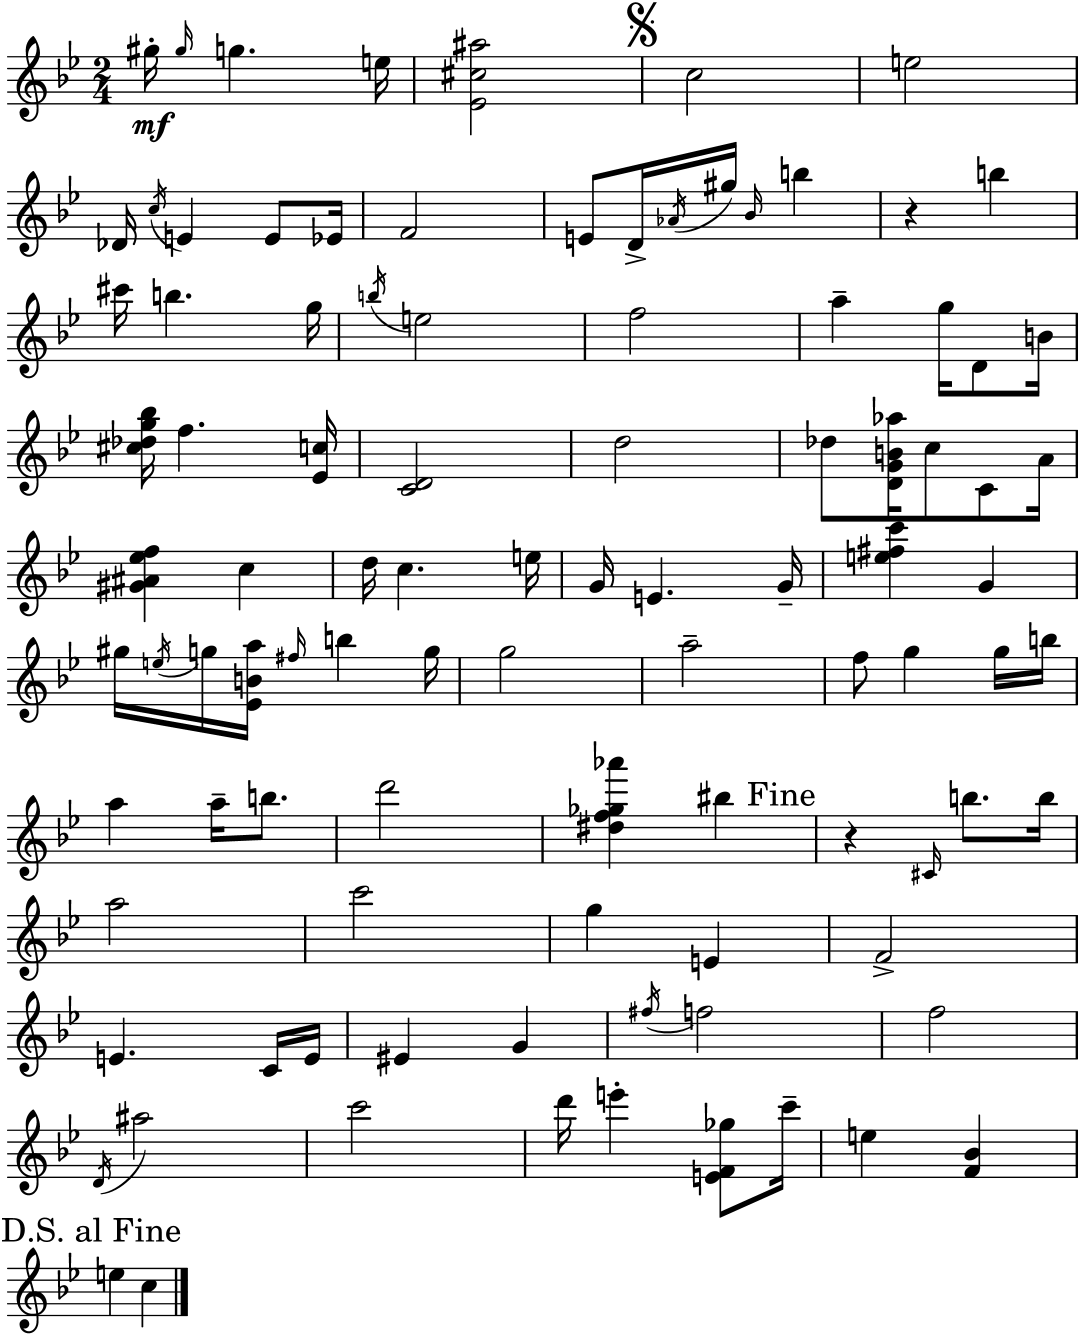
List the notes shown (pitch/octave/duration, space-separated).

G#5/s {G#5/s} G5/q. E5/s [Eb4,C#5,A#5]/h C5/h E5/h Db4/s {C5/s} E4/q E4/e Eb4/s F4/h E4/e D4/s {Ab4/s} G#5/s {Bb4/s} B5/q R/q B5/q C#6/s B5/q. G5/s {B5/s} E5/h F5/h A5/q G5/s D4/e B4/s [C#5,Db5,G5,Bb5]/s F5/q. [Eb4,C5]/s [C4,D4]/h D5/h Db5/e [D4,G4,B4,Ab5]/s C5/e C4/e A4/s [G#4,A#4,Eb5,F5]/q C5/q D5/s C5/q. E5/s G4/s E4/q. G4/s [E5,F#5,C6]/q G4/q G#5/s {E5/s} G5/s [Eb4,B4,A5]/s {F#5/s} B5/q G5/s G5/h A5/h F5/e G5/q G5/s B5/s A5/q A5/s B5/e. D6/h [D#5,F5,Gb5,Ab6]/q B#5/q R/q {C#4/s} B5/e. B5/s A5/h C6/h G5/q E4/q F4/h E4/q. C4/s E4/s E#4/q G4/q {F#5/s} F5/h F5/h {D4/s} A#5/h C6/h D6/s E6/q [E4,F4,Gb5]/e C6/s E5/q [F4,Bb4]/q E5/q C5/q